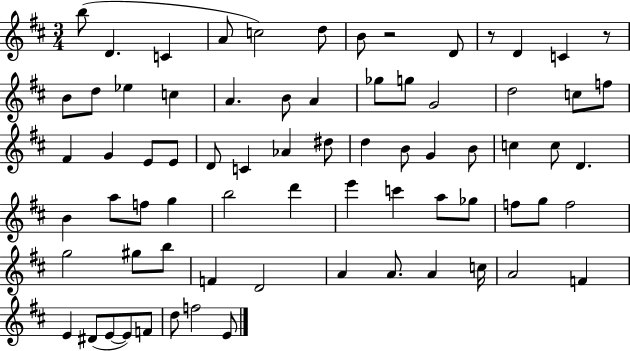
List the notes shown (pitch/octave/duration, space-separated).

B5/e D4/q. C4/q A4/e C5/h D5/e B4/e R/h D4/e R/e D4/q C4/q R/e B4/e D5/e Eb5/q C5/q A4/q. B4/e A4/q Gb5/e G5/e G4/h D5/h C5/e F5/e F#4/q G4/q E4/e E4/e D4/e C4/q Ab4/q D#5/e D5/q B4/e G4/q B4/e C5/q C5/e D4/q. B4/q A5/e F5/e G5/q B5/h D6/q E6/q C6/q A5/e Gb5/e F5/e G5/e F5/h G5/h G#5/e B5/e F4/q D4/h A4/q A4/e. A4/q C5/s A4/h F4/q E4/q D#4/e E4/e E4/e F4/e D5/e F5/h E4/e